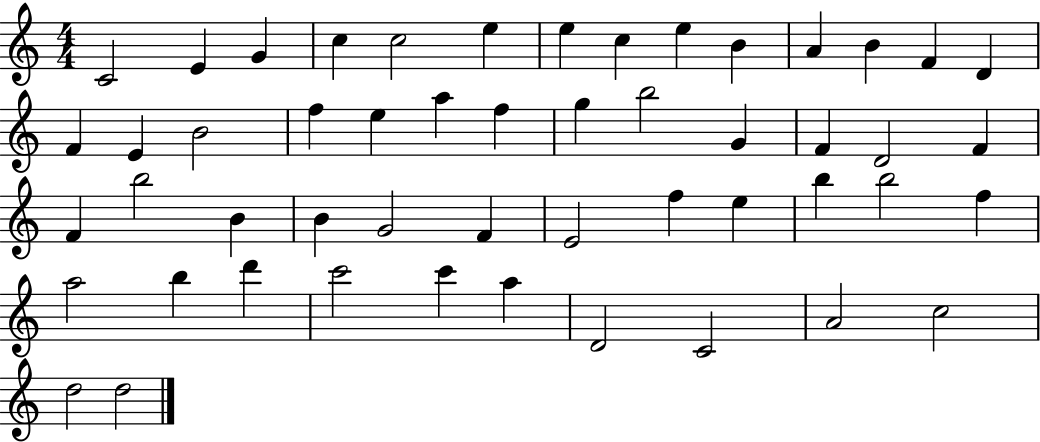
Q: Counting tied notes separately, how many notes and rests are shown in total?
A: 51